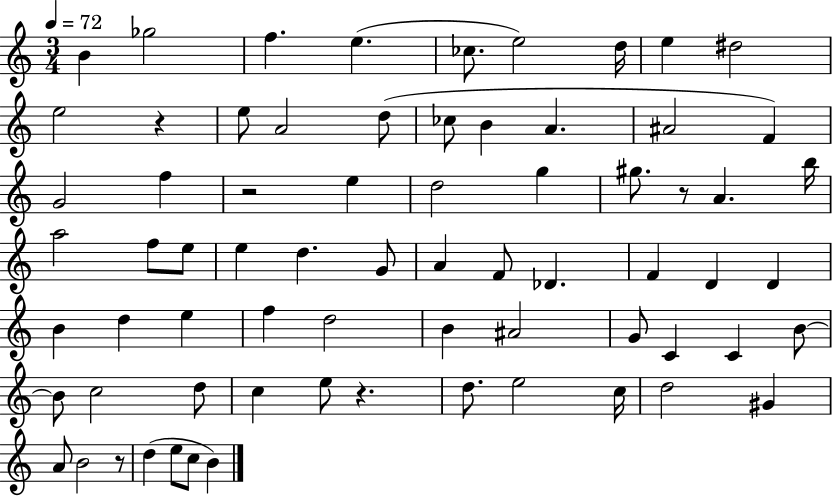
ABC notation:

X:1
T:
M:3/4
L:1/8
Q:1/4=72
K:C
B2 _g4 | f3 (e3 | _c3/2 e4) d/2 | e2 ^d4 |
e4 z2 | e A4 (d | _c B2 A3 | ^A4 F2) |
G4 f2 | z4 e2 | d4 g2 | ^g3/2 z A3 b/2 |
a4 f e | e2 d3 G | A2 F _D3 | F2 D2 D2 |
B2 d2 e2 | f2 d4 | B2 ^A4 | G C2 C2 B- |
B c4 d | c2 e z3 | d3/2 e4 c/2 | d4 ^G2 |
A B4 z | (d2 e c B2) |]